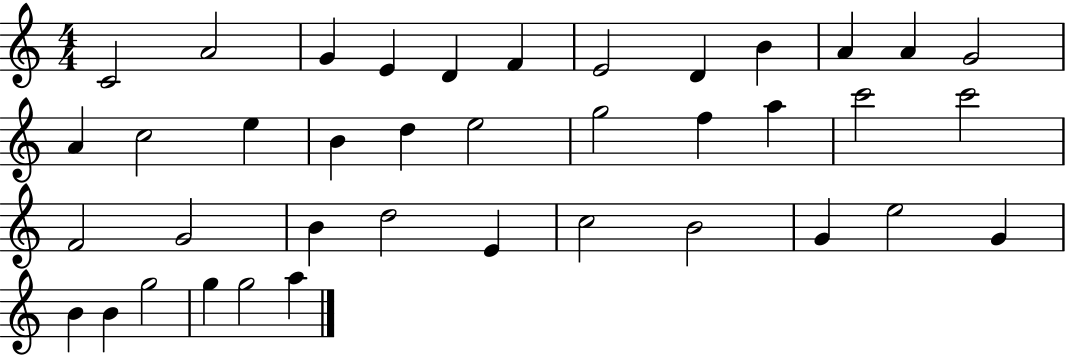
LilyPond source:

{
  \clef treble
  \numericTimeSignature
  \time 4/4
  \key c \major
  c'2 a'2 | g'4 e'4 d'4 f'4 | e'2 d'4 b'4 | a'4 a'4 g'2 | \break a'4 c''2 e''4 | b'4 d''4 e''2 | g''2 f''4 a''4 | c'''2 c'''2 | \break f'2 g'2 | b'4 d''2 e'4 | c''2 b'2 | g'4 e''2 g'4 | \break b'4 b'4 g''2 | g''4 g''2 a''4 | \bar "|."
}